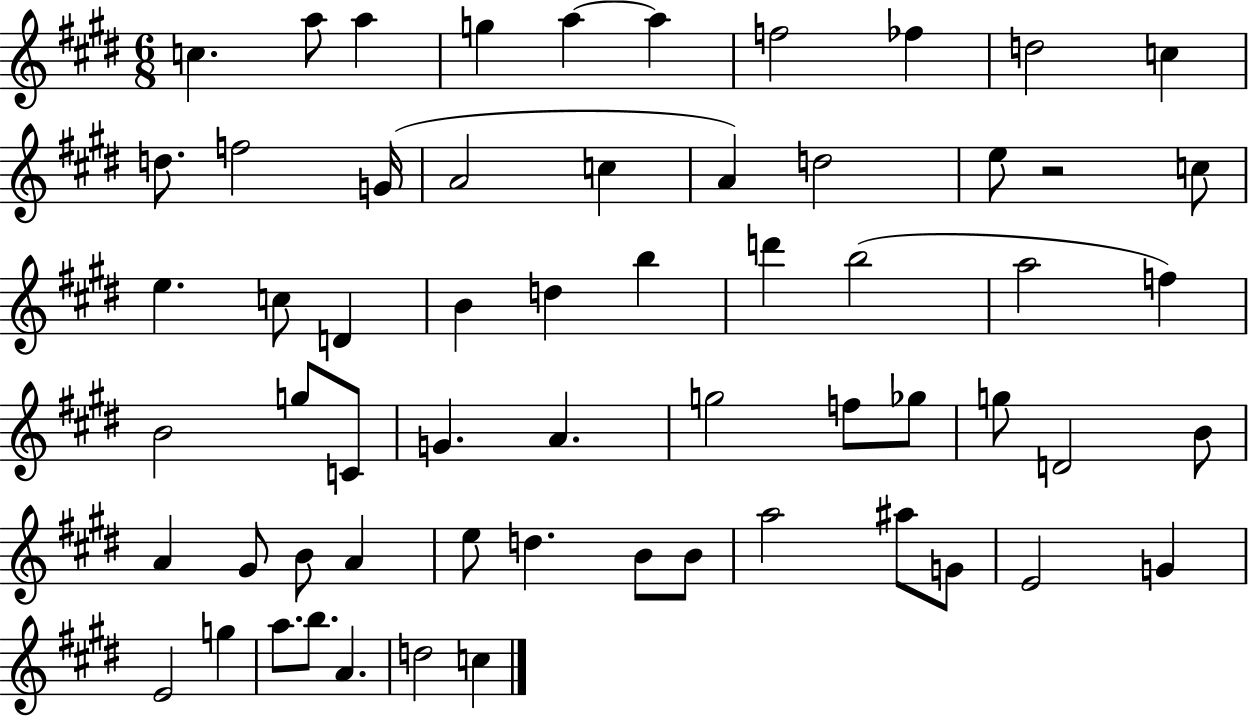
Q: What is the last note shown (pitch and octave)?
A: C5